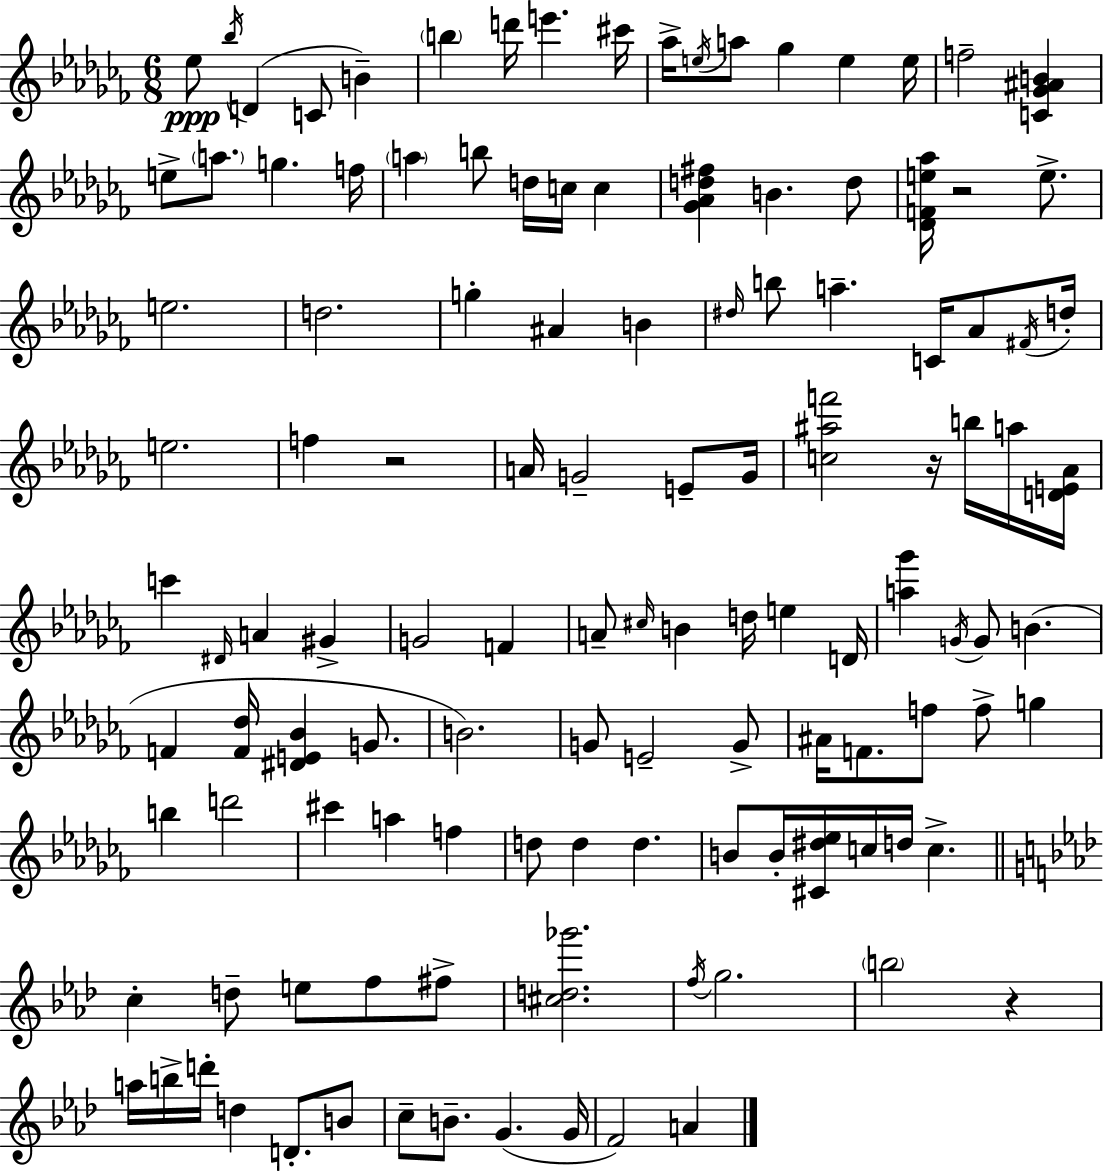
X:1
T:
M:6/8
L:1/8
K:Abm
!ppp!e {/b/2} (=D2 =C !tenuto!=B2) | =b2 =d'/2 =e'3 ^c'/2 | !accent!a/2 {/=e/2} =a g2 =e2 =e/2 | !tenuto!=f4 [=CG^A=B]2 |
!accent!=e =a3/2 =g3 =f/2 | =a2 =b =d/2 =c/2 =c2 | [GA=d^f]2 =B3 =d | [D=F=ea]/2 z4 !accent!=e3/2 |
=e6 | =d6 | .=g2 ^A2 =B2 | {^d/2} =b !tenuto!=a3 =C/2 _A {/^F/2} .=d/2 |
=e6 | =f2 z4 | =A/2 !tenuto!=G4 !tenuto!=E =G/2 | [=c^a=f']4 z/2 =b/2 =a/2 [=D=E_A]/2 |
=c'2 {^D/2} =A2 !accent!^G2 | =G4 =F2 | !tenuto!=A {^c/2} =B2 =d/2 =e2 =D/2 | [=ag']2 {/=G/2} =G (=B3 |
=F2 [=Fd]/2 [^D=EB]2 =G3/2 | =B6) | =G !tenuto!=E4 !accent!=G | ^A/2 =F3/2 =f !accent!=f =g2 |
=b2 =d'4 | ^c'2 =a2 =f2 | =d =d2 =d3 | =B .=B/2 [^C^de]/2 =c/2 =d/2 !accent!=c3 ||
K:Fm
.c2 !tenuto!=d =e f !accent!^f | [^c=d_g']6 | {/f/2} g6 | =b4 z2 |
=a/2 !accent!=b/2 .=d'/2 =d2 .=D3/2 =B | !tenuto!c !tenuto!=B3/2 (G3 G/2 | F4) =A2 |]